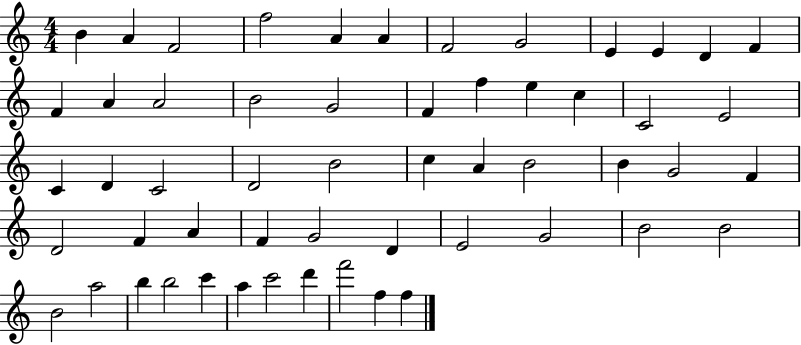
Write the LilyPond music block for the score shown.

{
  \clef treble
  \numericTimeSignature
  \time 4/4
  \key c \major
  b'4 a'4 f'2 | f''2 a'4 a'4 | f'2 g'2 | e'4 e'4 d'4 f'4 | \break f'4 a'4 a'2 | b'2 g'2 | f'4 f''4 e''4 c''4 | c'2 e'2 | \break c'4 d'4 c'2 | d'2 b'2 | c''4 a'4 b'2 | b'4 g'2 f'4 | \break d'2 f'4 a'4 | f'4 g'2 d'4 | e'2 g'2 | b'2 b'2 | \break b'2 a''2 | b''4 b''2 c'''4 | a''4 c'''2 d'''4 | f'''2 f''4 f''4 | \break \bar "|."
}